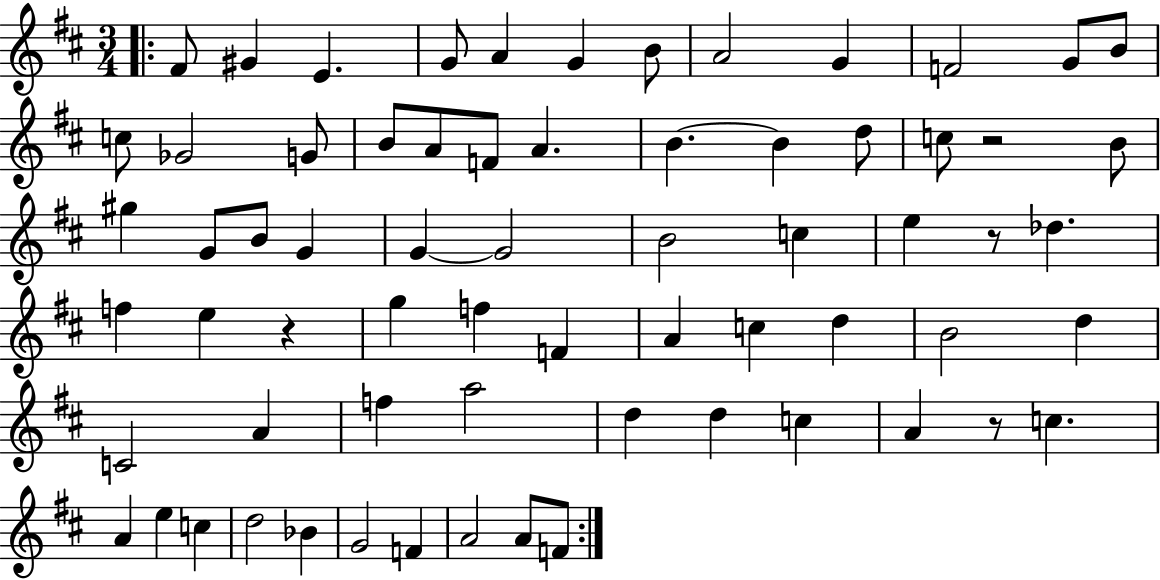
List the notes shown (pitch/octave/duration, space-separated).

F#4/e G#4/q E4/q. G4/e A4/q G4/q B4/e A4/h G4/q F4/h G4/e B4/e C5/e Gb4/h G4/e B4/e A4/e F4/e A4/q. B4/q. B4/q D5/e C5/e R/h B4/e G#5/q G4/e B4/e G4/q G4/q G4/h B4/h C5/q E5/q R/e Db5/q. F5/q E5/q R/q G5/q F5/q F4/q A4/q C5/q D5/q B4/h D5/q C4/h A4/q F5/q A5/h D5/q D5/q C5/q A4/q R/e C5/q. A4/q E5/q C5/q D5/h Bb4/q G4/h F4/q A4/h A4/e F4/e